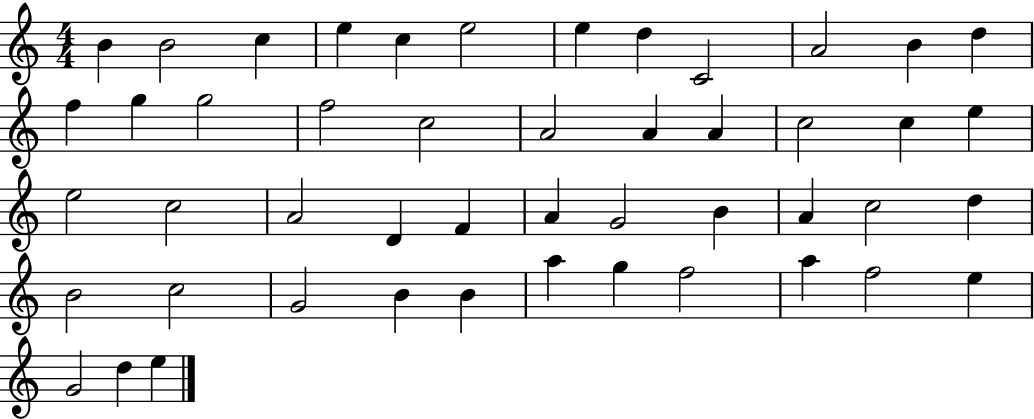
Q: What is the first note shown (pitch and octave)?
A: B4